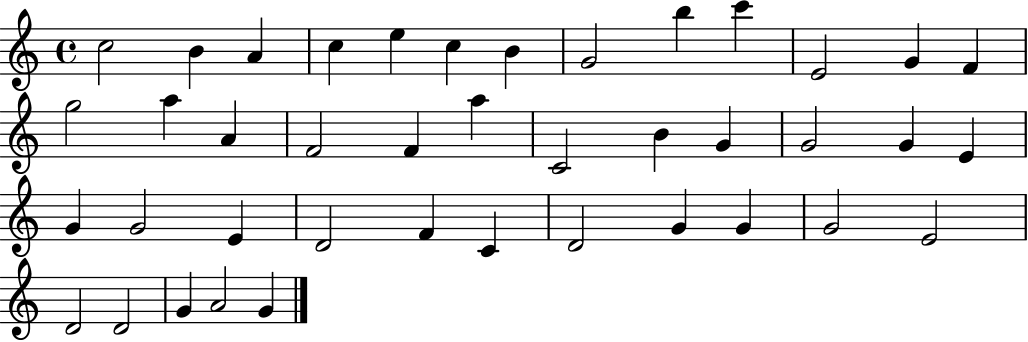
{
  \clef treble
  \time 4/4
  \defaultTimeSignature
  \key c \major
  c''2 b'4 a'4 | c''4 e''4 c''4 b'4 | g'2 b''4 c'''4 | e'2 g'4 f'4 | \break g''2 a''4 a'4 | f'2 f'4 a''4 | c'2 b'4 g'4 | g'2 g'4 e'4 | \break g'4 g'2 e'4 | d'2 f'4 c'4 | d'2 g'4 g'4 | g'2 e'2 | \break d'2 d'2 | g'4 a'2 g'4 | \bar "|."
}